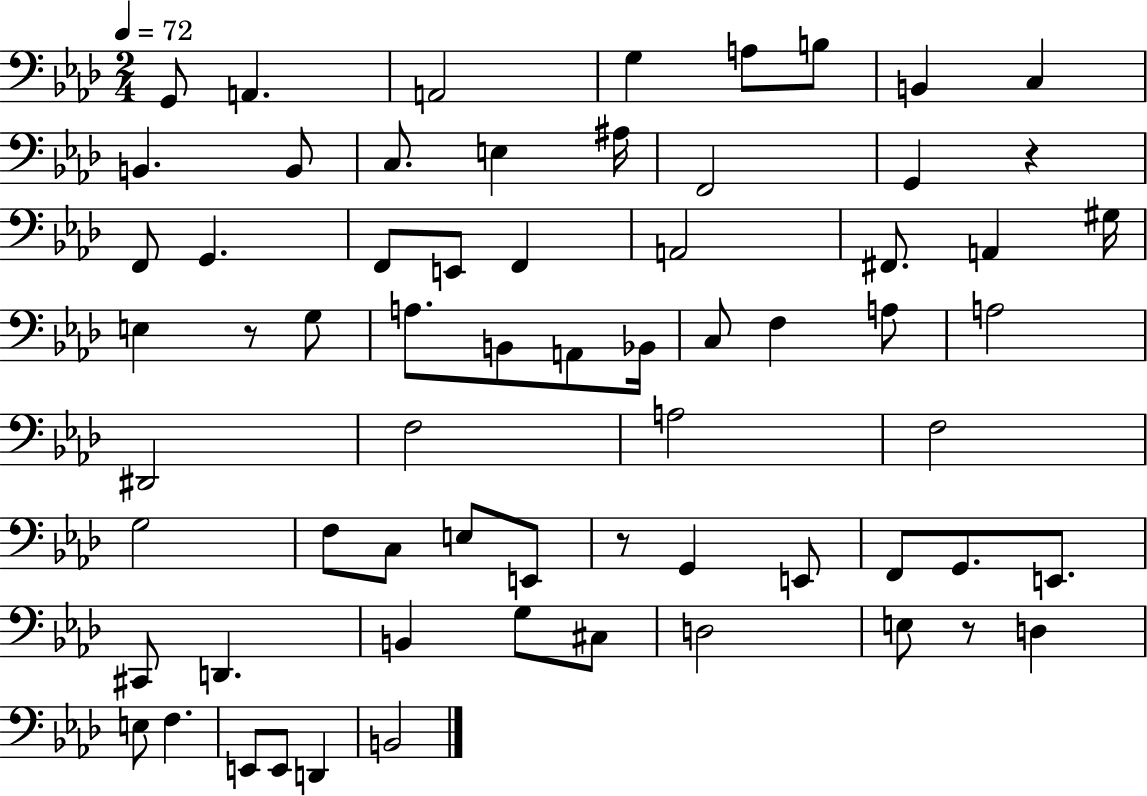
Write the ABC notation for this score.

X:1
T:
M:2/4
L:1/8
Q:1/4=72
K:Ab clef=bass
G,, =A,,3 | =A,,4 | G,2 =A, =B, | =B,,2 C,2 |
=B,,3 =B,, | C,3/2 =E,2 ^A,/2 | F,,4 | G,,2 z2 |
F,, G,,3 | F,, =E,, F,,2 | =A,,4 | ^F,,3/2 =A,,2 ^G,/2 |
=E,2 z G, | =A,3/2 =B,, =A,, _B,,/2 | C, F,2 =A, | =A,4 |
^D,,4 | F,4 | =A,4 | F,4 |
G,4 | F, C, =E, =E,, | z G,,2 =E,, | F,, G,,3/2 =E,,3/2 |
^C,, =D,,3 | =B,,2 G, ^C, | =D,4 | =E, z =D,2 |
=E, F,3 | =E,, =E,, =D,,2 | =B,,4 |]